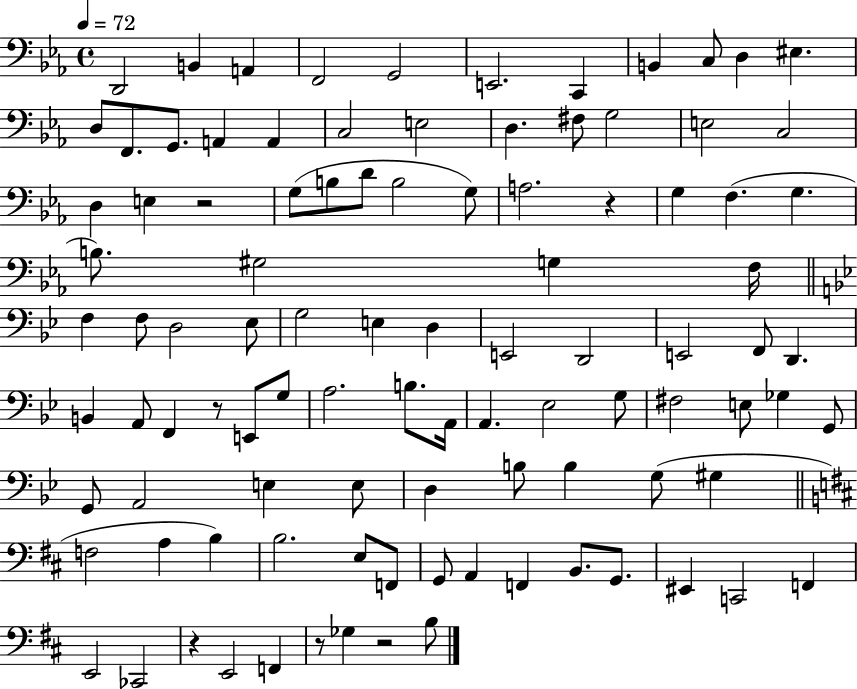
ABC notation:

X:1
T:
M:C
L:1/8
Q:1/4=72
K:Eb clef=bass
D,,4 =B,,2 =A,,2 | F,,4 G,,4 | =E,,6 C,,2 | =B,,2 C, D,2 ^E,3 |
D, F,,3/2 G,,3/2 =A,,2 =A,,2 | C,4 =E,4 | D,3 ^F, G,4 | =E,4 C,4 |
D,2 =E,2 z4 | (G, =B, D =B,4 G,) | =A,6 z2 | G,2 (F,3 G,3 |
=B,3/2) ^G,4 =G,2 F,/2 ||
K:Gm clef=bass
F,2 F, D,4 E, | G,4 =E,2 D,2 | =E,,4 D,,4 | =E,,4 F,, D,,3 |
=B,,2 A,, F,,2 z =E,, G, | A,6 =B,3/2 A,,/2 | A,,3 E,4 G, | ^F,4 =E, _G,2 =G,, |
G,, A,,4 =E,2 =E, | D,2 =B, =B,2 (G, ^G,2 ||
K:Bm clef=bass
=F,4 A,2 B,2) | B,6 E, =F,, | G,, A,,2 =F,,2 B,,3/2 G,,3/2 | ^E,,2 =C,,4 =F,,2 |
E,,4 _C,,4 | z2 E,,4 =F,,2 | z _G,2 z4 B, |]